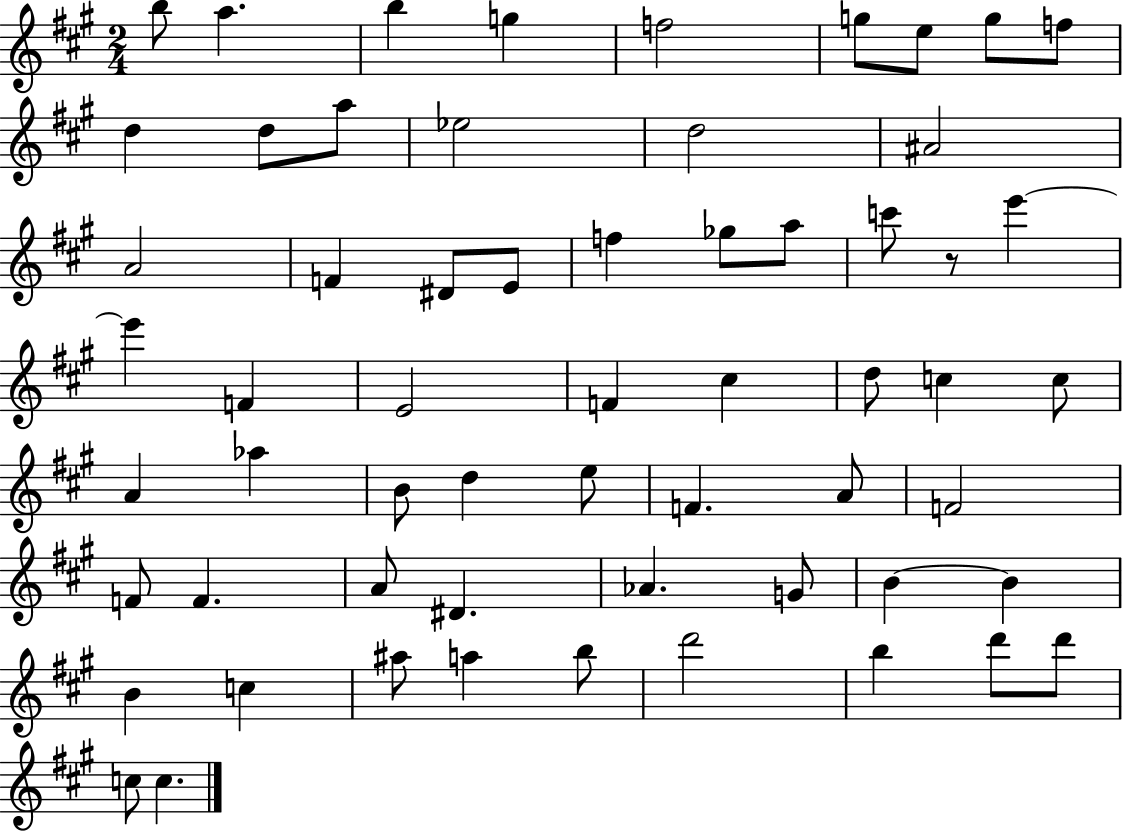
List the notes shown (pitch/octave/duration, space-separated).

B5/e A5/q. B5/q G5/q F5/h G5/e E5/e G5/e F5/e D5/q D5/e A5/e Eb5/h D5/h A#4/h A4/h F4/q D#4/e E4/e F5/q Gb5/e A5/e C6/e R/e E6/q E6/q F4/q E4/h F4/q C#5/q D5/e C5/q C5/e A4/q Ab5/q B4/e D5/q E5/e F4/q. A4/e F4/h F4/e F4/q. A4/e D#4/q. Ab4/q. G4/e B4/q B4/q B4/q C5/q A#5/e A5/q B5/e D6/h B5/q D6/e D6/e C5/e C5/q.